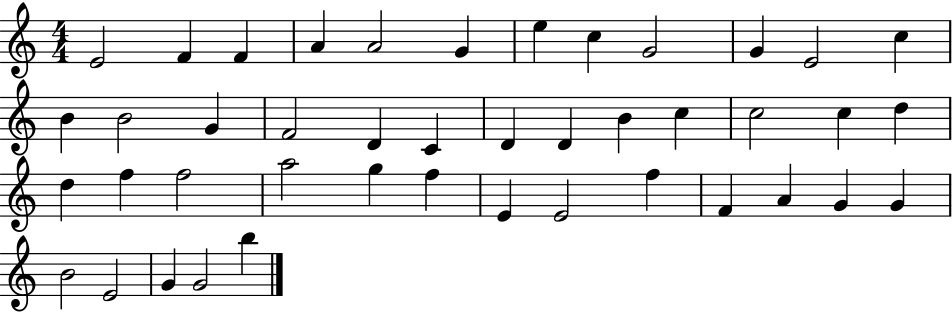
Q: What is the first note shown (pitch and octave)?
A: E4